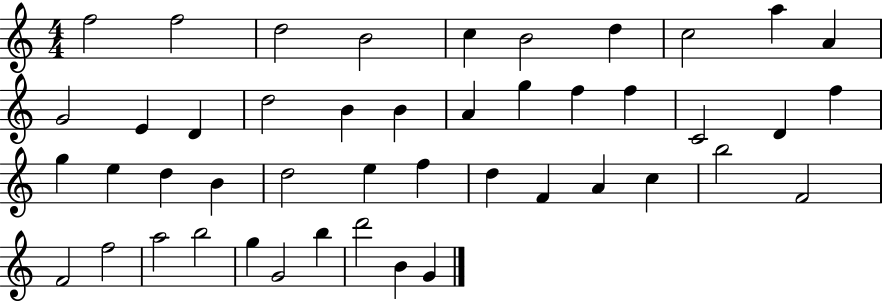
{
  \clef treble
  \numericTimeSignature
  \time 4/4
  \key c \major
  f''2 f''2 | d''2 b'2 | c''4 b'2 d''4 | c''2 a''4 a'4 | \break g'2 e'4 d'4 | d''2 b'4 b'4 | a'4 g''4 f''4 f''4 | c'2 d'4 f''4 | \break g''4 e''4 d''4 b'4 | d''2 e''4 f''4 | d''4 f'4 a'4 c''4 | b''2 f'2 | \break f'2 f''2 | a''2 b''2 | g''4 g'2 b''4 | d'''2 b'4 g'4 | \break \bar "|."
}